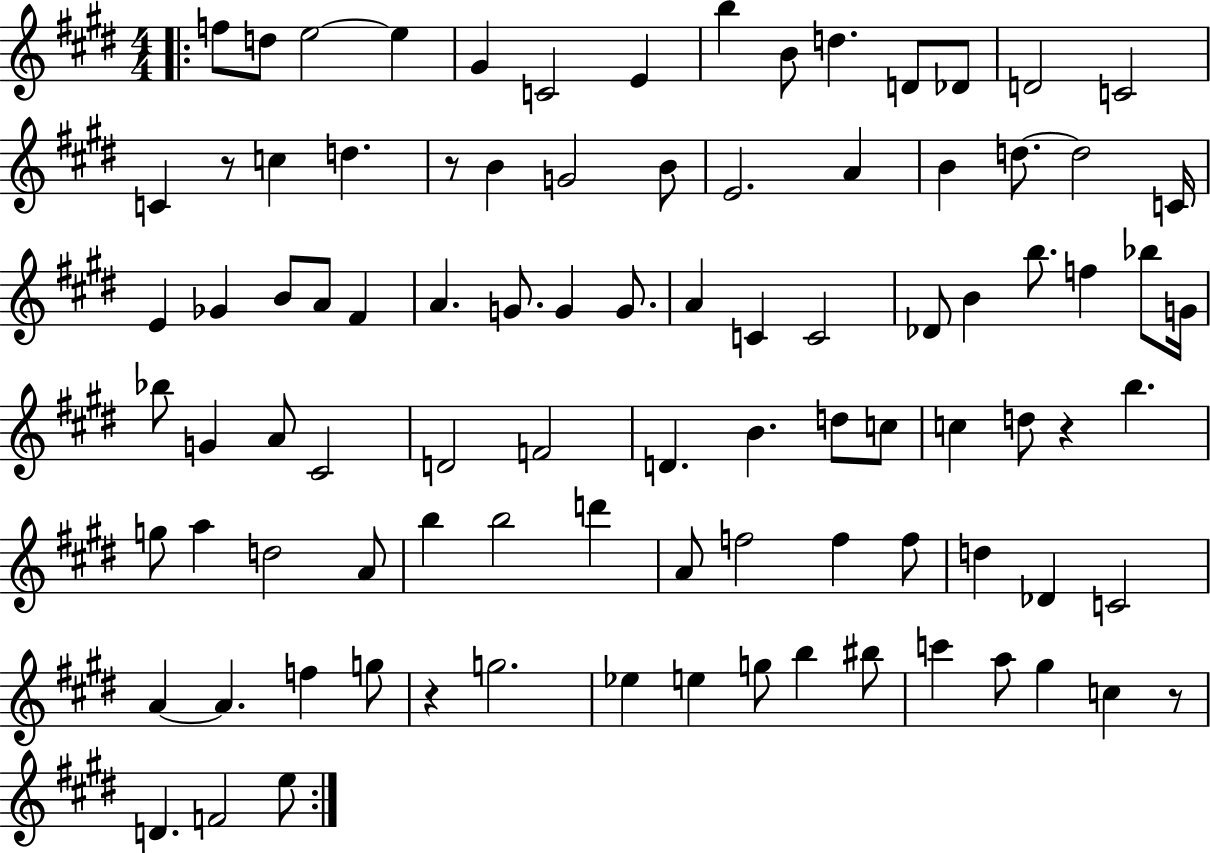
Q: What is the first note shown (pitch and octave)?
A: F5